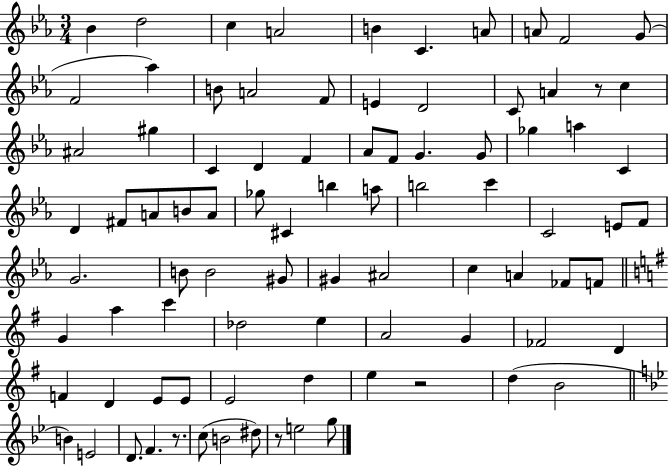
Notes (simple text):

Bb4/q D5/h C5/q A4/h B4/q C4/q. A4/e A4/e F4/h G4/e F4/h Ab5/q B4/e A4/h F4/e E4/q D4/h C4/e A4/q R/e C5/q A#4/h G#5/q C4/q D4/q F4/q Ab4/e F4/e G4/q. G4/e Gb5/q A5/q C4/q D4/q F#4/e A4/e B4/e A4/e Gb5/e C#4/q B5/q A5/e B5/h C6/q C4/h E4/e F4/e G4/h. B4/e B4/h G#4/e G#4/q A#4/h C5/q A4/q Fb4/e F4/e G4/q A5/q C6/q Db5/h E5/q A4/h G4/q Fb4/h D4/q F4/q D4/q E4/e E4/e E4/h D5/q E5/q R/h D5/q B4/h B4/q E4/h D4/e. F4/q. R/e. C5/e B4/h D#5/e R/e E5/h G5/e